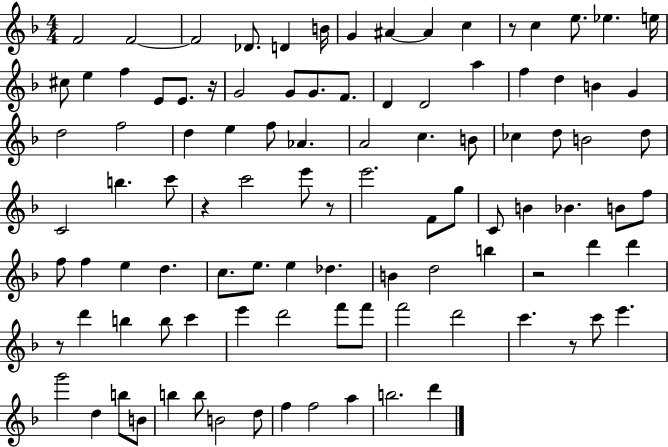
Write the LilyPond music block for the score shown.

{
  \clef treble
  \numericTimeSignature
  \time 4/4
  \key f \major
  f'2 f'2~ | f'2 des'8. d'4 b'16 | g'4 ais'4~ ais'4 c''4 | r8 c''4 e''8. ees''4. e''16 | \break cis''8 e''4 f''4 e'8 e'8. r16 | g'2 g'8 g'8. f'8. | d'4 d'2 a''4 | f''4 d''4 b'4 g'4 | \break d''2 f''2 | d''4 e''4 f''8 aes'4. | a'2 c''4. b'8 | ces''4 d''8 b'2 d''8 | \break c'2 b''4. c'''8 | r4 c'''2 e'''8 r8 | e'''2. f'8 g''8 | c'8 b'4 bes'4. b'8 f''8 | \break f''8 f''4 e''4 d''4. | c''8. e''8. e''4 des''4. | b'4 d''2 b''4 | r2 d'''4 d'''4 | \break r8 d'''4 b''4 b''8 c'''4 | e'''4 d'''2 f'''8 f'''8 | f'''2 d'''2 | c'''4. r8 c'''8 e'''4. | \break g'''2 d''4 b''8 b'8 | b''4 b''8 b'2 d''8 | f''4 f''2 a''4 | b''2. d'''4 | \break \bar "|."
}